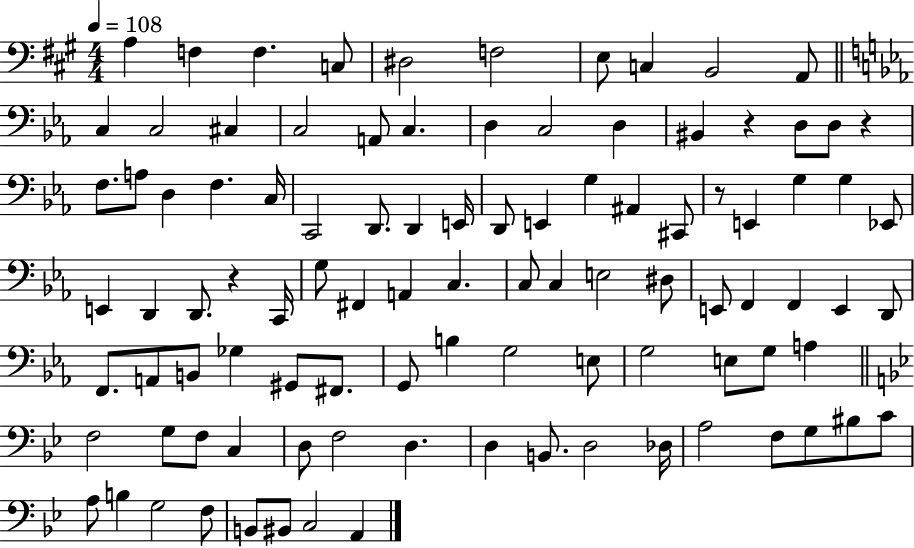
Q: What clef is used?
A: bass